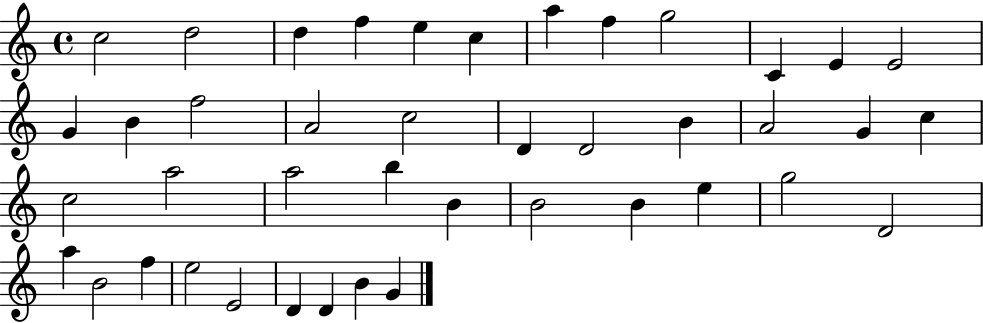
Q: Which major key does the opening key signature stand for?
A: C major